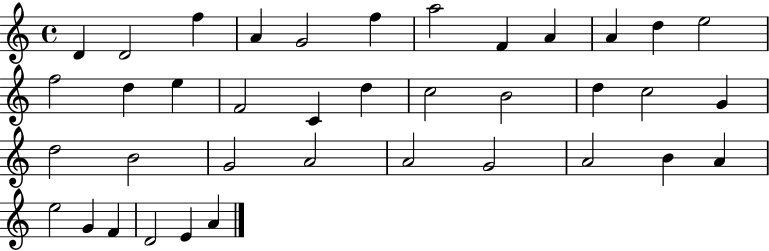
{
  \clef treble
  \time 4/4
  \defaultTimeSignature
  \key c \major
  d'4 d'2 f''4 | a'4 g'2 f''4 | a''2 f'4 a'4 | a'4 d''4 e''2 | \break f''2 d''4 e''4 | f'2 c'4 d''4 | c''2 b'2 | d''4 c''2 g'4 | \break d''2 b'2 | g'2 a'2 | a'2 g'2 | a'2 b'4 a'4 | \break e''2 g'4 f'4 | d'2 e'4 a'4 | \bar "|."
}